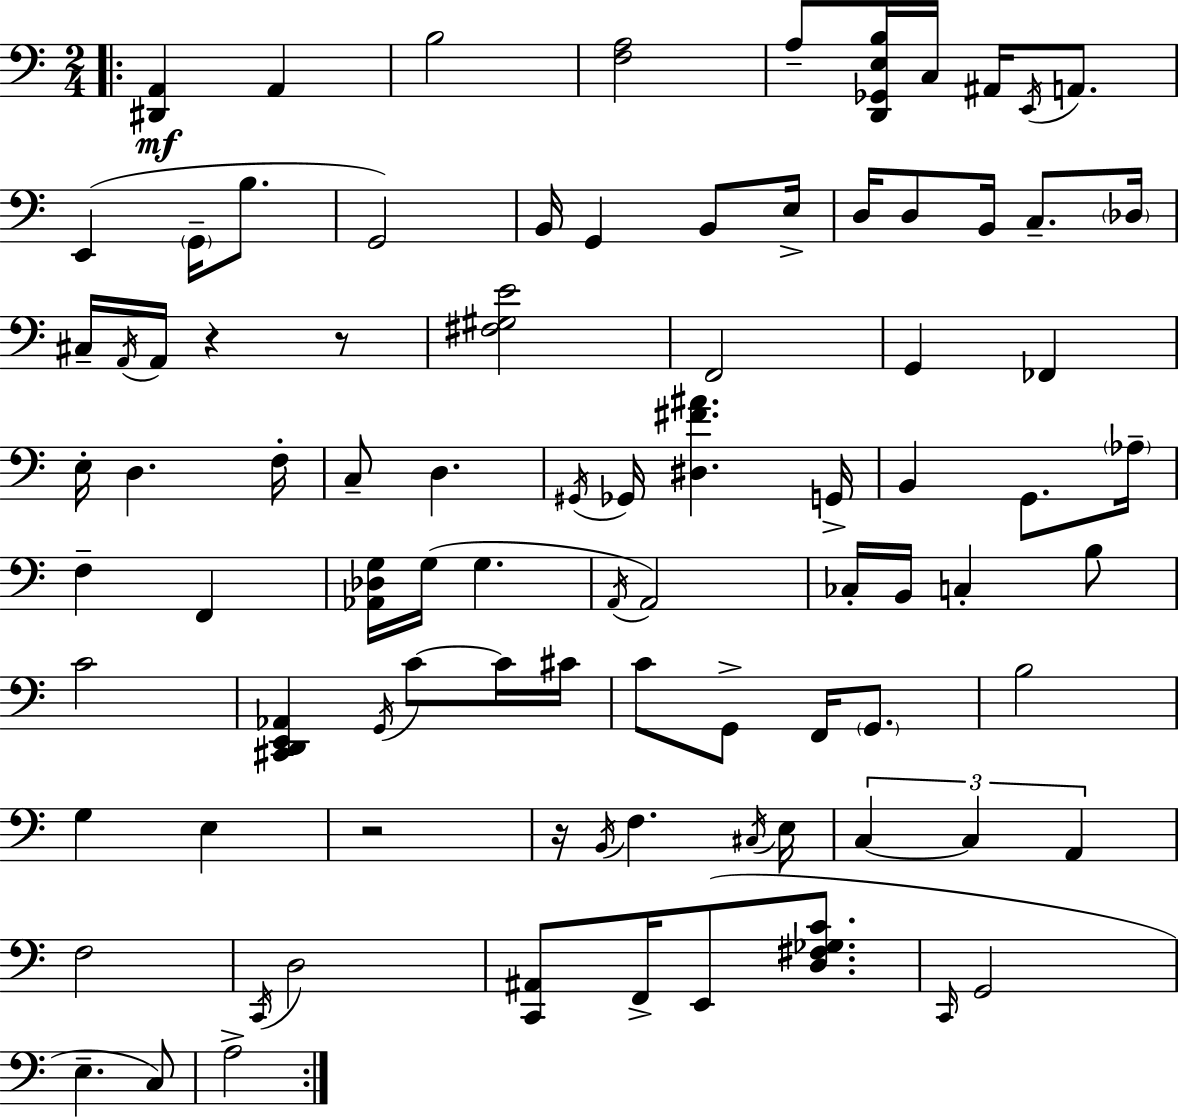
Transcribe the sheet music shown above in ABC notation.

X:1
T:
M:2/4
L:1/8
K:C clef=bass
|: !mf![^D,,A,,]2 A,,2 | B,4 | [F,A,]4 | !tenuto!A, [D,,_G,,E,B,]/2 C,/2 ^A,,/2 {/E,,/2} =A,,3/2 |
(E,,2 !tenuto!G,,/2 B,3/2 | G,,4) | B,,/2 G,,2 B,, !accent!E,/2 | D,/2 D, B,,/2 !tenuto!C,3/2 _D,/2 |
!tenuto!^C,/2 {/A,,/2} A,,/2 z2 z | [^F,^G,E]4 | F,,4 | G,,2 _F,,2 |
.E,/2 D,3 .F,/2 | !tenuto!C, D,3 | {/^G,,/2} _G,,/2 [^D,^F^A]3 !accent!=G,,/2 | B,,2 G,,3/2 !tenuto!_A,/2 |
!tenuto!F,2 F,,2 | [_A,,_D,G,]/2 (G,/2 G,3 | {/A,,/2} A,,4) | ._C,/2 B,,/2 .=C,2 B, |
C4 | [^C,,D,,E,,_A,,]2 {/G,,/2} =C- =C/2 ^C/2 | C !accent!G,, F,,/2 G,,3/2 | B,4 |
G,2 E,2 | z4 | z/2 {/B,,/2} F,3 {/^C,/2} E,/2 | (3C,2- C,2 A,,2 |
F,4 | {/C,,/2} D,4 | [C,,^A,,] !accent!F,,/2 (E,, [D,^F,_G,C]3/2 | {C,,/2} G,,4 |
!tenuto!E,3 C,) | !accent!A,4 :|